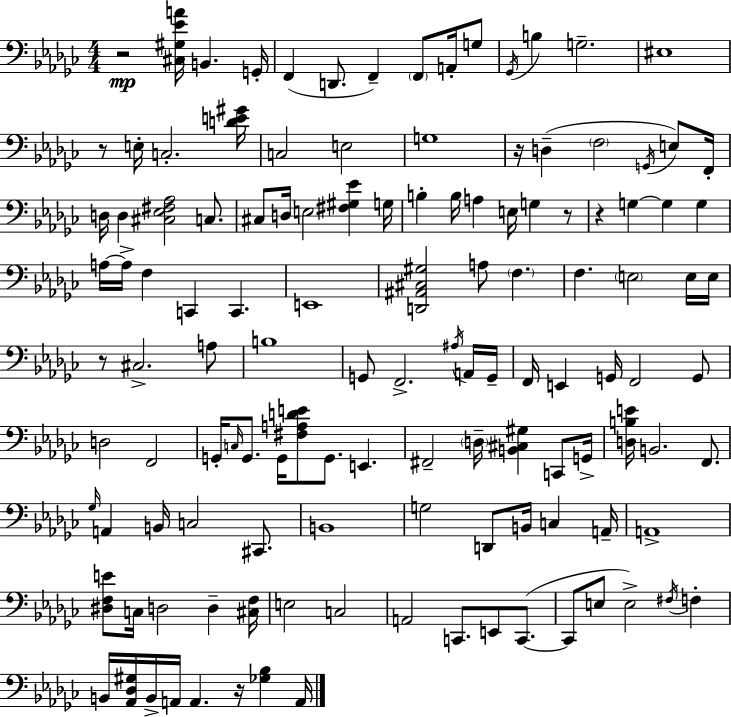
{
  \clef bass
  \numericTimeSignature
  \time 4/4
  \key ees \minor
  r2\mp <cis gis ees' a'>16 b,4. g,16-. | f,4( d,8. f,4--) \parenthesize f,8 a,16-. g8 | \acciaccatura { ges,16 } b4 g2.-- | eis1 | \break r8 e16-. c2.-. <d' e' gis'>16 | c2 e2 | g1 | r16 d4--( \parenthesize f2 \acciaccatura { g,16 } e8) f,16-. | \break d16 d4 <cis ees fis aes>2 c8. | cis8 d16 e2 <fis gis ees'>4 g16 | b4-. b16 a4 e16 g4 r8 | r4 g4~ g4 g4 | \break a16~ a16-> f4 c,4 c,4. | e,1 | <d, ais, cis gis>2 a8 \parenthesize f4. | f4. \parenthesize e2 e16 e16 | \break r8 cis2.-> a8 | b1 | g,8 f,2.-> \acciaccatura { ais16 } a,16 g,16-- | f,16 e,4 g,16 f,2 g,8 | \break d2 f,2 | g,16-. \grace { c16 } g,8. g,16 <fis a d' e'>8 g,8. e,4. | fis,2-- \parenthesize d16-- <b, cis gis>4 c,8 g,16-> | <d b e'>16 b,2. f,8. | \break \grace { ges16 } a,4 b,16 c2 cis,8. | b,1 | g2 d,8 b,16 c4 a,16-- | a,1-> | \break <dis f e'>8 c16 d2 d4-- <cis f>16 | e2 c2 | a,2 c,8. e,8 c,8.~( | c,8 e8 e2->) \acciaccatura { fis16 } f4-. | \break b,16 <aes, des gis>16 b,16-> a,16 a,4. r16 <ges bes>4 a,16 | \bar "|."
}